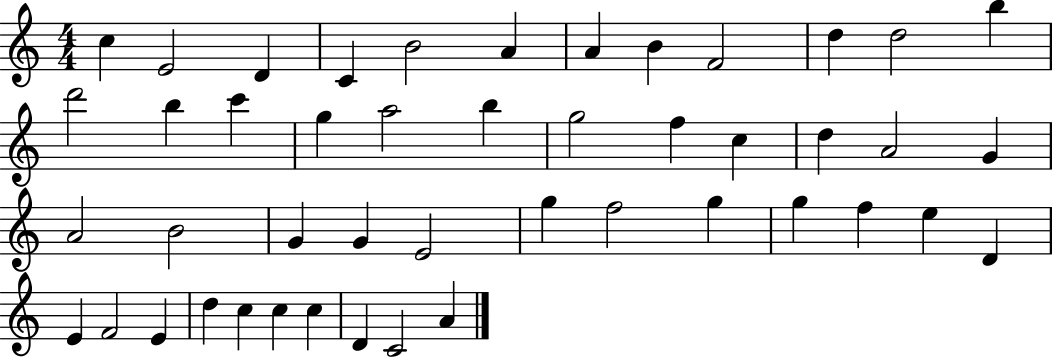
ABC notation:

X:1
T:
M:4/4
L:1/8
K:C
c2 E4 D2 | C2 B4 A2 | A2 B2 F4 | d2 d4 b2 |
d'4 b2 c'2 | g2 a4 b2 | g4 f2 c2 | d2 A4 G2 |
A4 B4 | G2 G2 E4 | g2 f4 g2 | g2 f2 e2 D2 |
E2 F4 E2 | d2 c2 c2 c2 | D2 C4 A2 |]